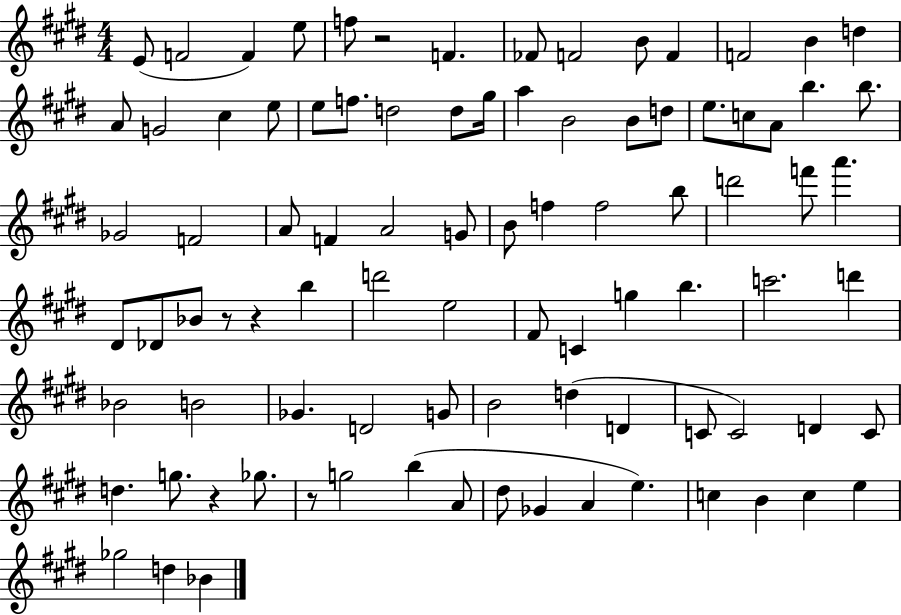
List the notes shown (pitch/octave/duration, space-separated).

E4/e F4/h F4/q E5/e F5/e R/h F4/q. Fb4/e F4/h B4/e F4/q F4/h B4/q D5/q A4/e G4/h C#5/q E5/e E5/e F5/e. D5/h D5/e G#5/s A5/q B4/h B4/e D5/e E5/e. C5/e A4/e B5/q. B5/e. Gb4/h F4/h A4/e F4/q A4/h G4/e B4/e F5/q F5/h B5/e D6/h F6/e A6/q. D#4/e Db4/e Bb4/e R/e R/q B5/q D6/h E5/h F#4/e C4/q G5/q B5/q. C6/h. D6/q Bb4/h B4/h Gb4/q. D4/h G4/e B4/h D5/q D4/q C4/e C4/h D4/q C4/e D5/q. G5/e. R/q Gb5/e. R/e G5/h B5/q A4/e D#5/e Gb4/q A4/q E5/q. C5/q B4/q C5/q E5/q Gb5/h D5/q Bb4/q